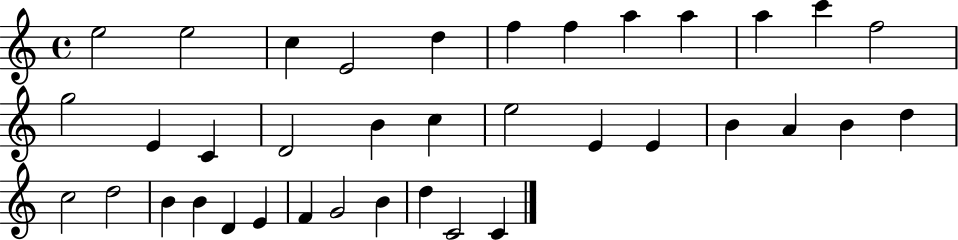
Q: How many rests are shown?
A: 0